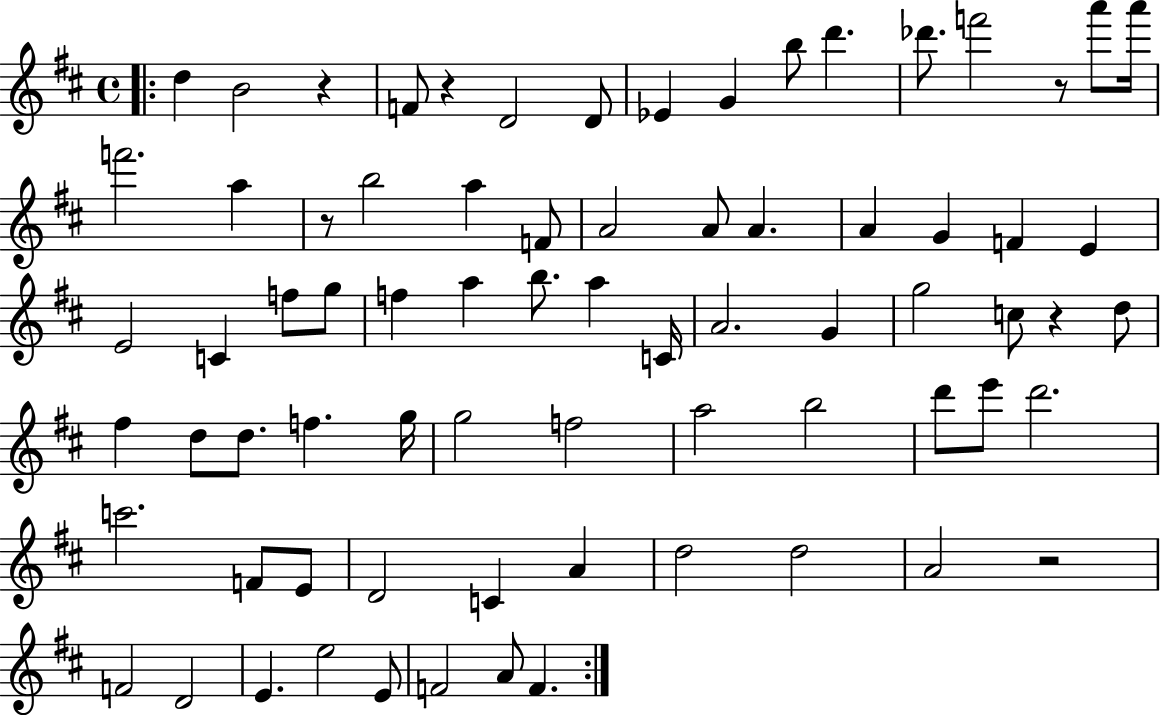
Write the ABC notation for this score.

X:1
T:
M:C
L:1/8
K:D
|: d2 B4 z2 | =F z2 D4 D | _E2 G2 b d'3 | _d'3/2 =f'4 z a' a'/2 |
=f'6 a2 | z b4 a2 =F | A4 A A3 | A2 G2 =F2 E2 |
E4 =C2 =f g | =f2 a2 b3/2 a2 =C/2 | A6 G2 | g4 =c z2 d |
f2 d d3/2 =f3 g/2 | g4 =f4 | a4 b4 | d' e' d'6 |
=c'6 =F E | D4 =C2 A2 | d4 d4 | A4 z4 |
=F4 D4 | E3 e4 E | =F4 A =F3 :|